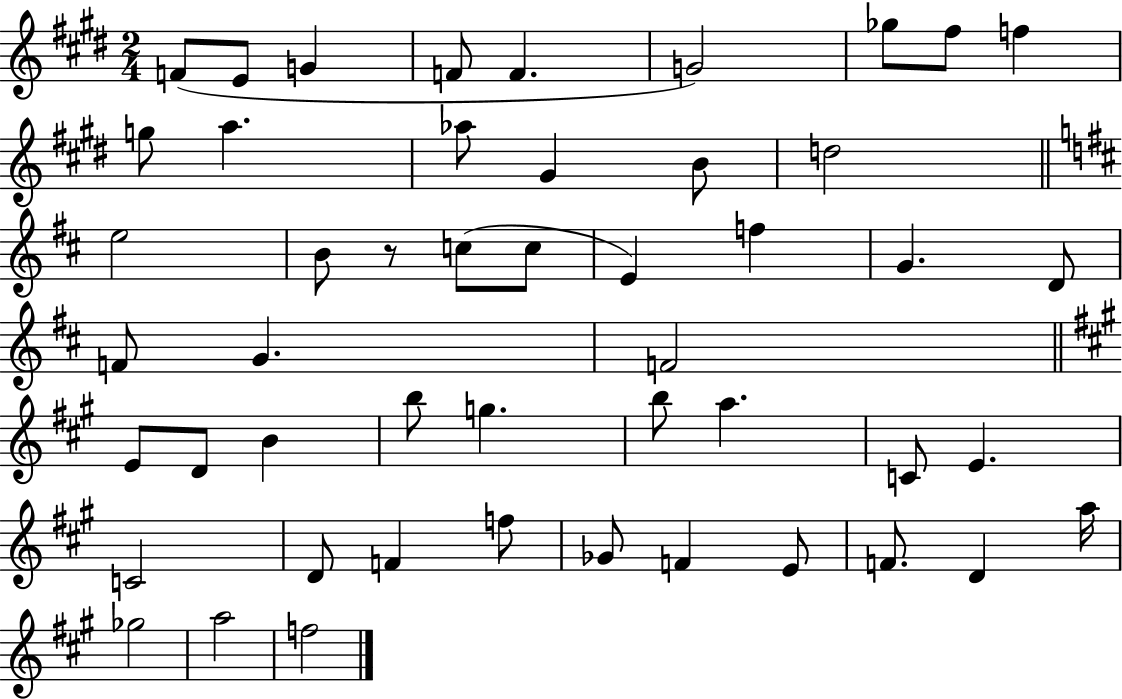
X:1
T:
M:2/4
L:1/8
K:E
(=F E =G2 | =F =F3 | =G4) | _g f =f2 |
=g a3 | _a G2 B | =d4 ||
K:Bm
e4 | B z (=c =c | E2) =f2 | G3 D |
=F G3 | =F4 ||
K:A
E D B2 | b =g3 | b a3 | =C E3 |
=C4 | D =F2 =f | _G =F2 E | =F3/2 D2 a/2 |
_g4 | a4 | =f4 |]